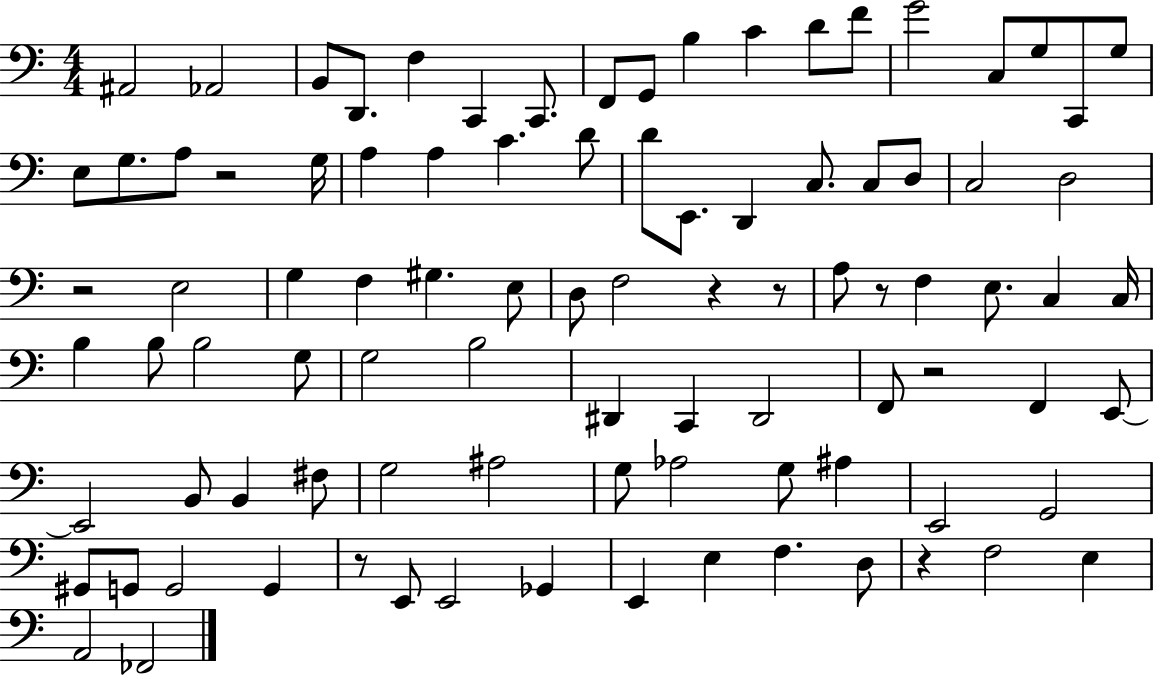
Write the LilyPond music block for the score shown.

{
  \clef bass
  \numericTimeSignature
  \time 4/4
  \key c \major
  ais,2 aes,2 | b,8 d,8. f4 c,4 c,8. | f,8 g,8 b4 c'4 d'8 f'8 | g'2 c8 g8 c,8 g8 | \break e8 g8. a8 r2 g16 | a4 a4 c'4. d'8 | d'8 e,8. d,4 c8. c8 d8 | c2 d2 | \break r2 e2 | g4 f4 gis4. e8 | d8 f2 r4 r8 | a8 r8 f4 e8. c4 c16 | \break b4 b8 b2 g8 | g2 b2 | dis,4 c,4 dis,2 | f,8 r2 f,4 e,8~ | \break e,2 b,8 b,4 fis8 | g2 ais2 | g8 aes2 g8 ais4 | e,2 g,2 | \break gis,8 g,8 g,2 g,4 | r8 e,8 e,2 ges,4 | e,4 e4 f4. d8 | r4 f2 e4 | \break a,2 fes,2 | \bar "|."
}